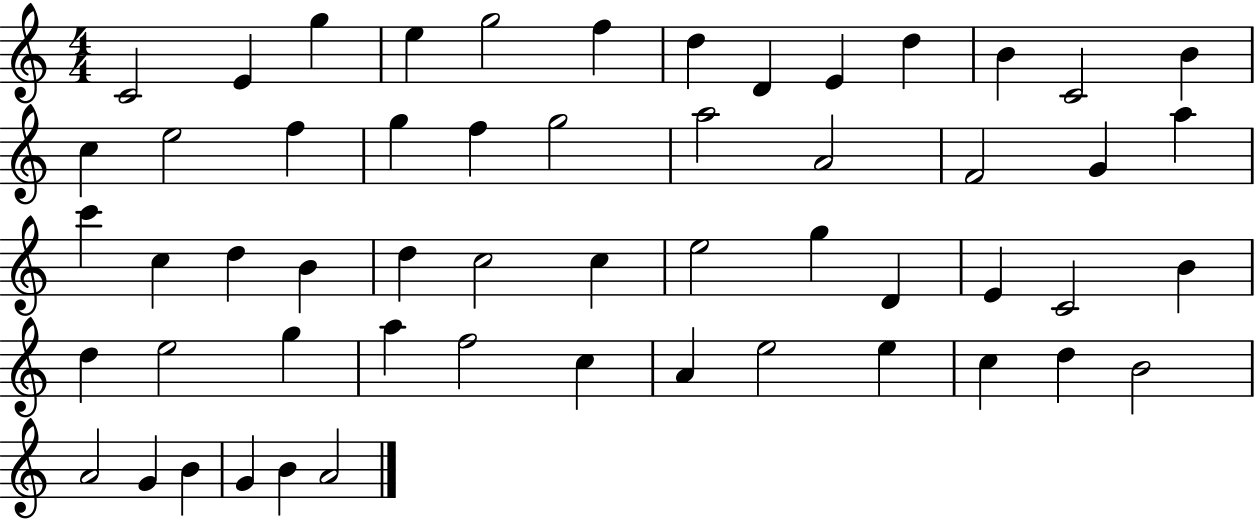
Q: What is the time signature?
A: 4/4